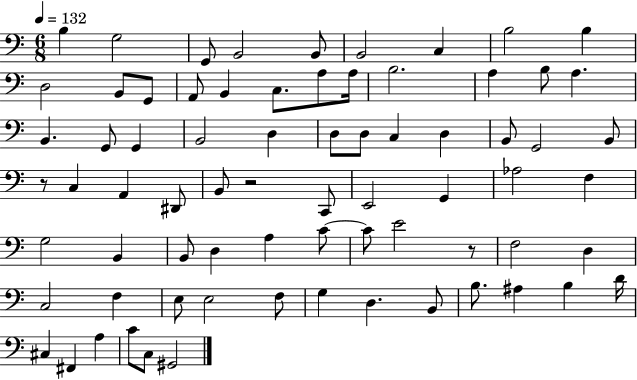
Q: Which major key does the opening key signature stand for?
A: C major